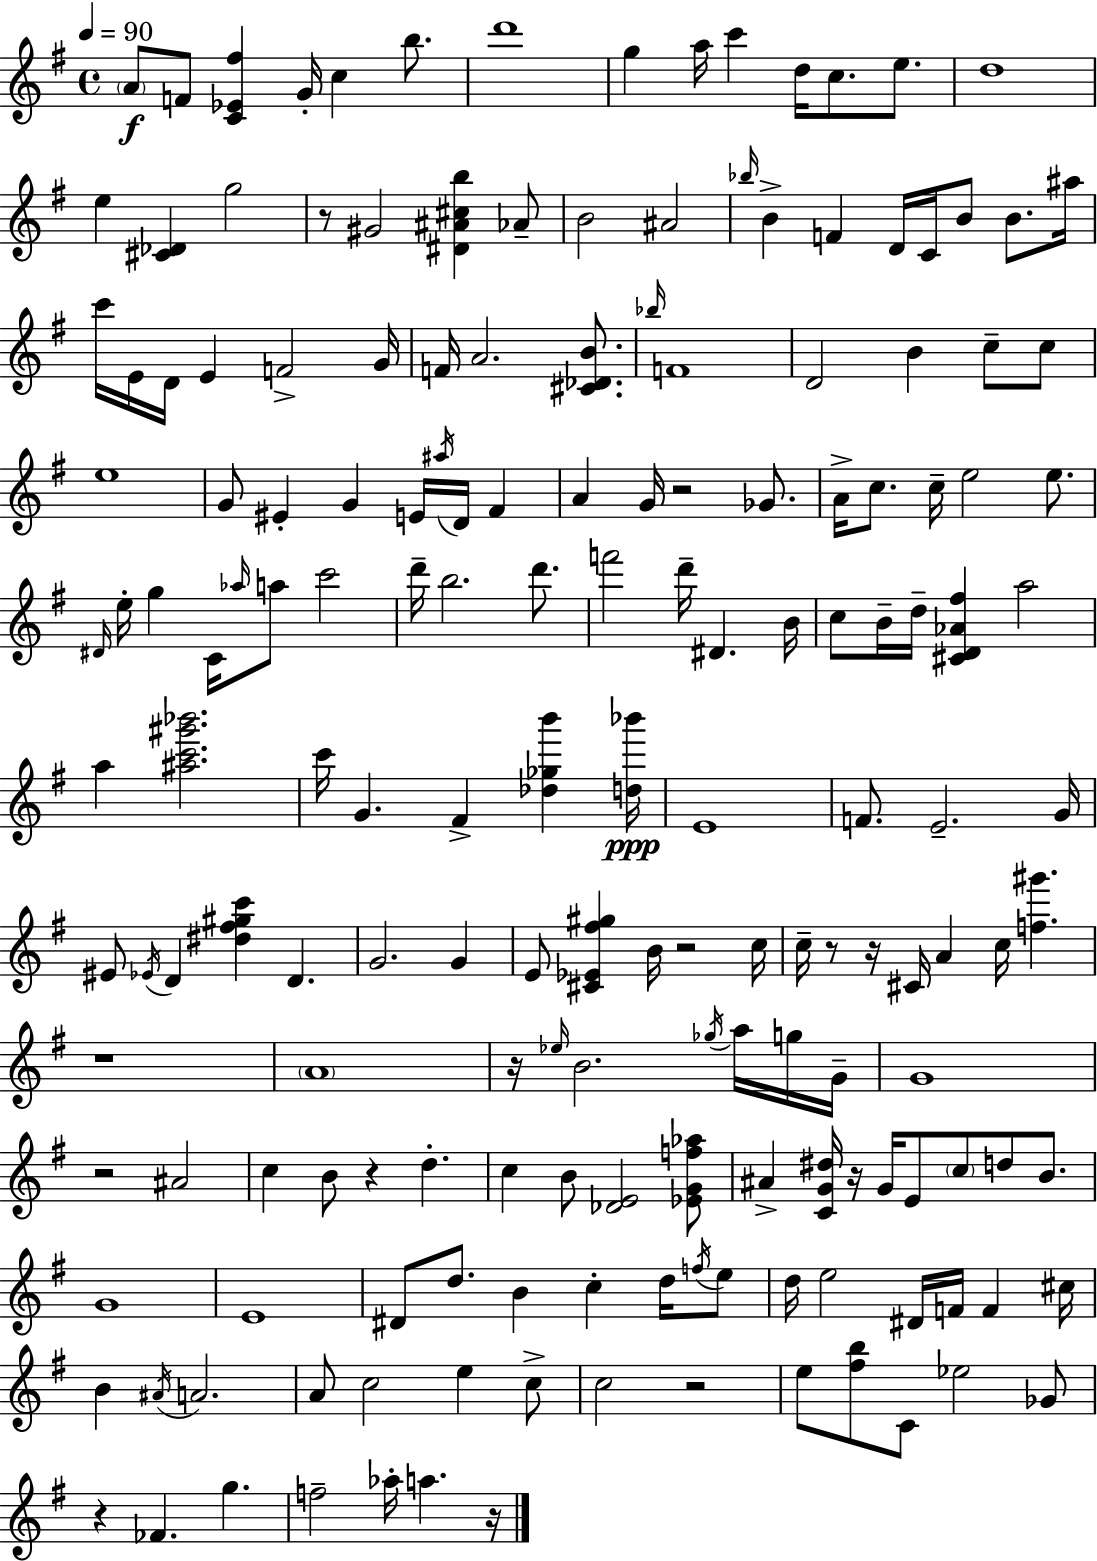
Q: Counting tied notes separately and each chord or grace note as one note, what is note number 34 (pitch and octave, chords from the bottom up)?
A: E4